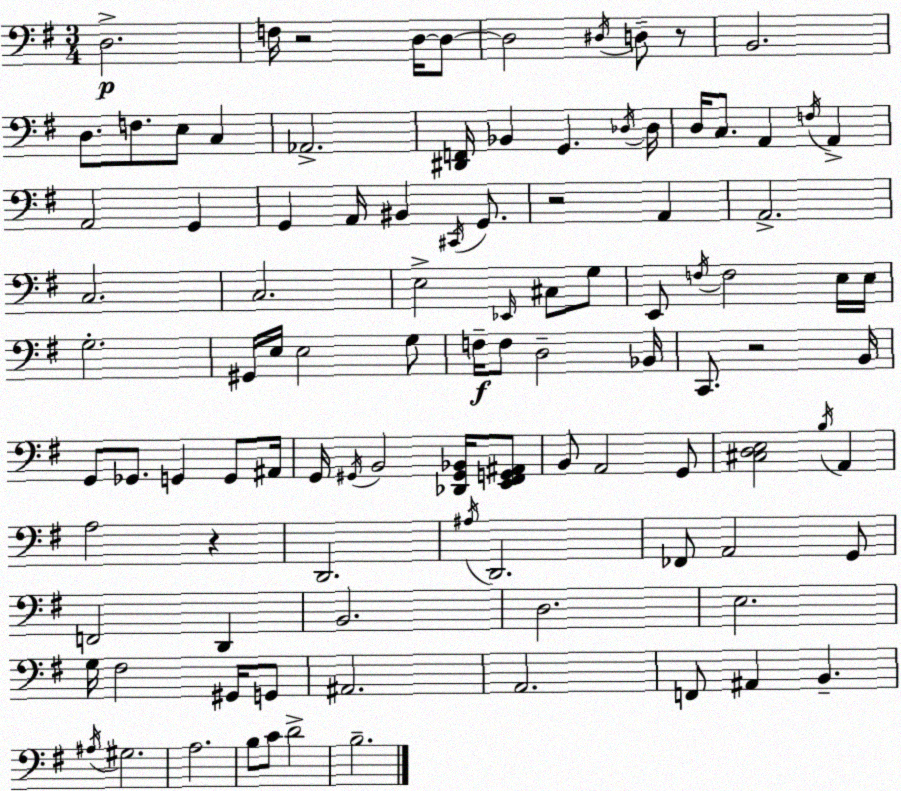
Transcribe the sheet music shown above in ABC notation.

X:1
T:
M:3/4
L:1/8
K:G clef=bass
!p!!accent!D,6 | =F,/2 z4 D,/2- D,- | D,4 {/^D,/2} !tenuto!=D, z | B,,6 |
D,3/2 =F,3/2 E, C,2 | !accent!_A,,6 | [^D,,=F,,]/2 _B,,2 G,,3 {/_D,/2} _D,/2 | D,/2 C,3/2 A,,2 {/=F,/2} !accent!A,,2 |
A,,4 G,,2 | G,,2 A,,/2 ^B,,2 {/^C,,/2} G,,3/2 | z4 A,,2 | !accent!A,,6 |
C,6 | C,6 | !accent!E,4 {_E,,/2} ^C, G, | E,, {/=F,/2} =F,4 E,/2 E,/2 |
.G,6 | ^G,,/2 E,/2 E,4 =G, | !f!!tenuto!=F,/2 =F, !tenuto!D,4 _B,,/2 | C,,3/2 z4 B,,/2 |
G,, _G,,3/2 =G,,2 =G,, ^A,,/2 | G,,/2 {/^G,,/2} B,,4 [_D,,^G,,_B,,]/2 [E,,F,,=G,,^A,,] | B,, A,,4 G,, | [^C,D,E,]4 {/B,/2} A,,2 |
A,4 z2 | D,,6 | {/^A,/2} D,,6 | _F,, A,,4 G,, |
=F,,4 D,,2 | B,,6 | D,6 | E,6 |
G,/2 F,4 ^G,,/2 =G,, | ^A,,6 | A,,6 | =F,, ^A,,2 !tenuto!B,,3 |
{/^A,/2} ^G,6 | A,6 | B, C !accent!D4 | !tenuto!B,6 |]